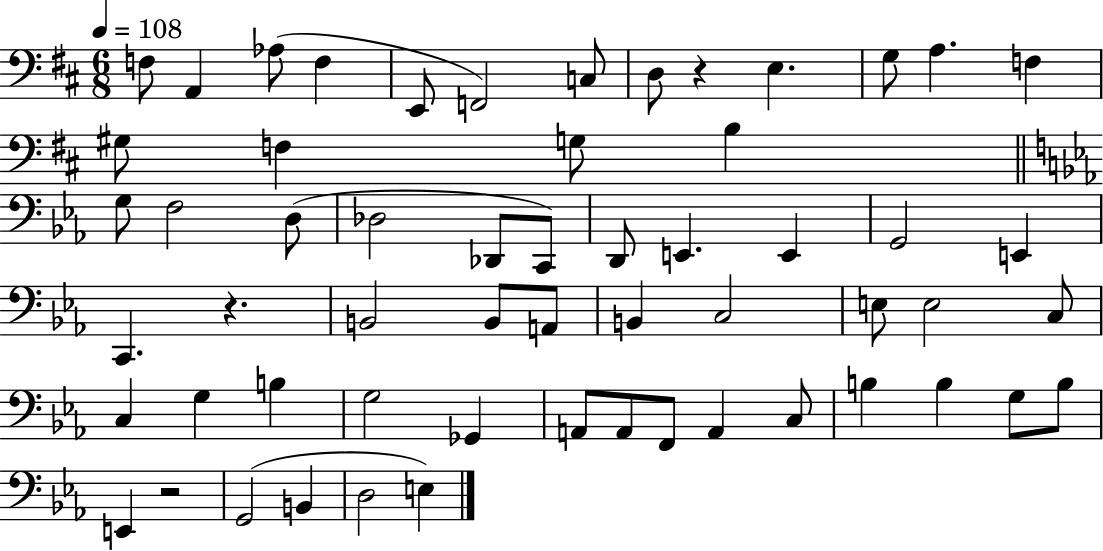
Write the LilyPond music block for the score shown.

{
  \clef bass
  \numericTimeSignature
  \time 6/8
  \key d \major
  \tempo 4 = 108
  f8 a,4 aes8( f4 | e,8 f,2) c8 | d8 r4 e4. | g8 a4. f4 | \break gis8 f4 g8 b4 | \bar "||" \break \key c \minor g8 f2 d8( | des2 des,8 c,8) | d,8 e,4. e,4 | g,2 e,4 | \break c,4. r4. | b,2 b,8 a,8 | b,4 c2 | e8 e2 c8 | \break c4 g4 b4 | g2 ges,4 | a,8 a,8 f,8 a,4 c8 | b4 b4 g8 b8 | \break e,4 r2 | g,2( b,4 | d2 e4) | \bar "|."
}